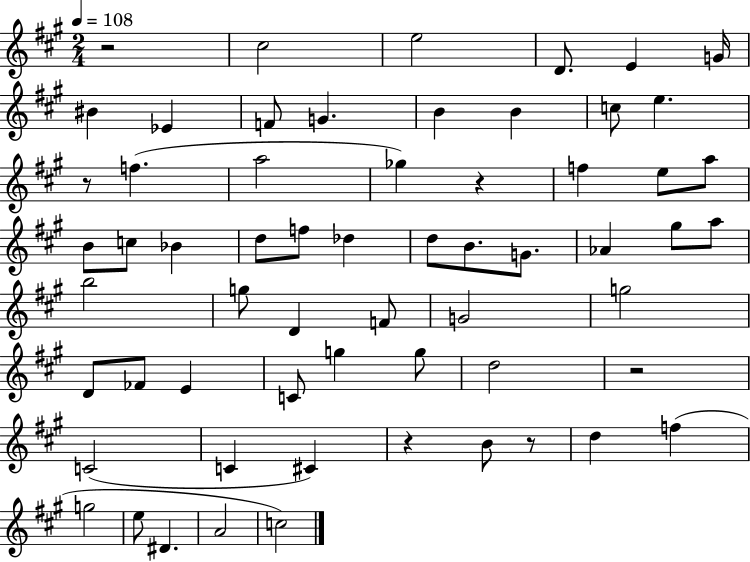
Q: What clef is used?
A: treble